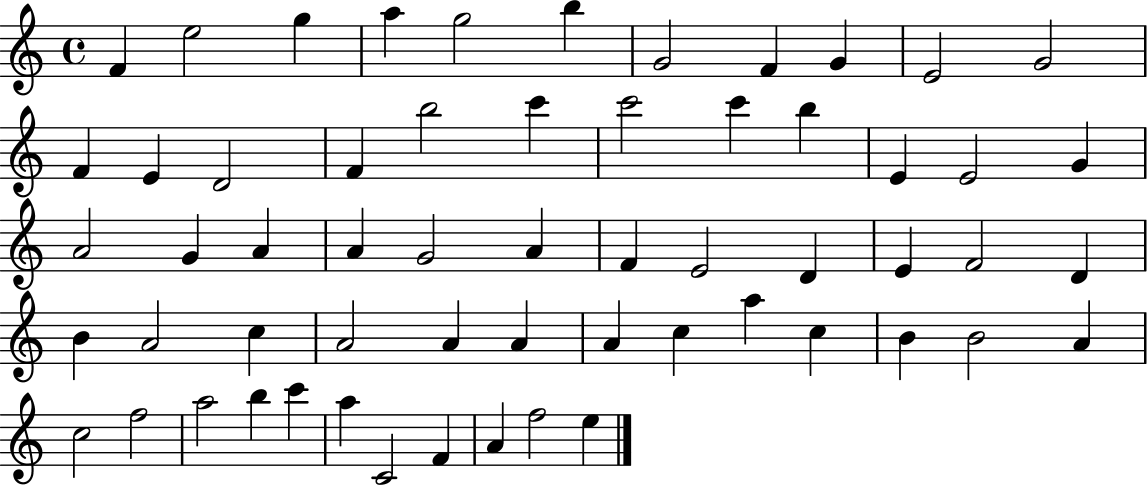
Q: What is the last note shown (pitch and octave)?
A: E5